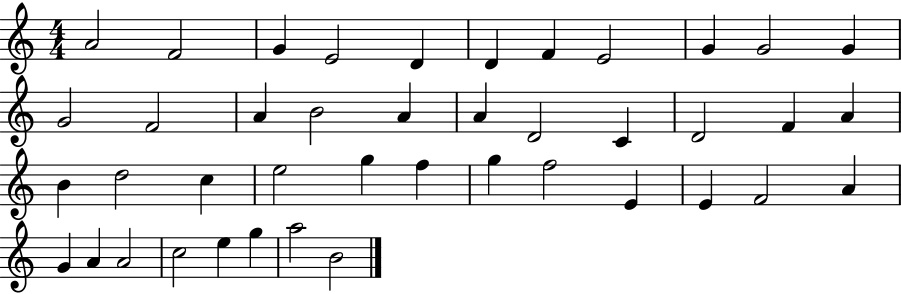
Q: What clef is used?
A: treble